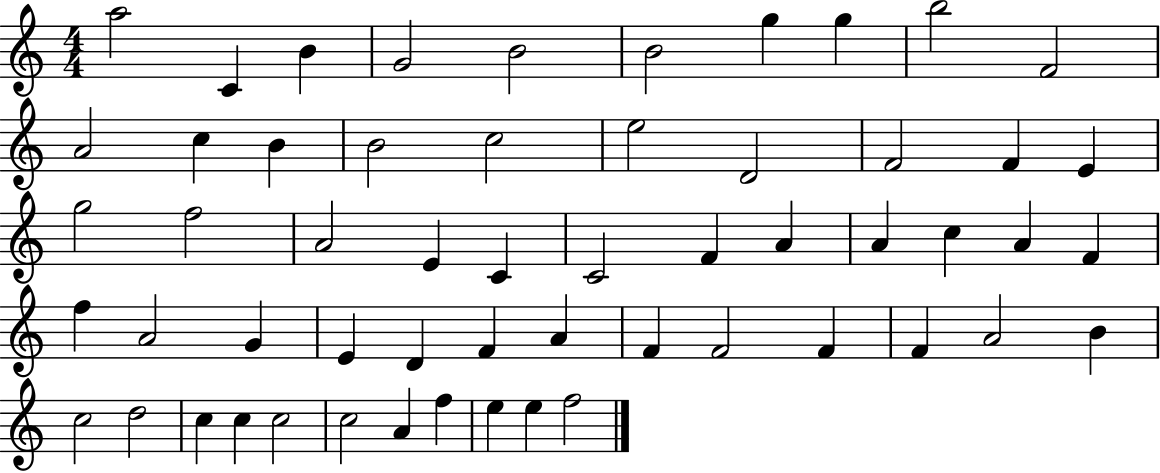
A5/h C4/q B4/q G4/h B4/h B4/h G5/q G5/q B5/h F4/h A4/h C5/q B4/q B4/h C5/h E5/h D4/h F4/h F4/q E4/q G5/h F5/h A4/h E4/q C4/q C4/h F4/q A4/q A4/q C5/q A4/q F4/q F5/q A4/h G4/q E4/q D4/q F4/q A4/q F4/q F4/h F4/q F4/q A4/h B4/q C5/h D5/h C5/q C5/q C5/h C5/h A4/q F5/q E5/q E5/q F5/h